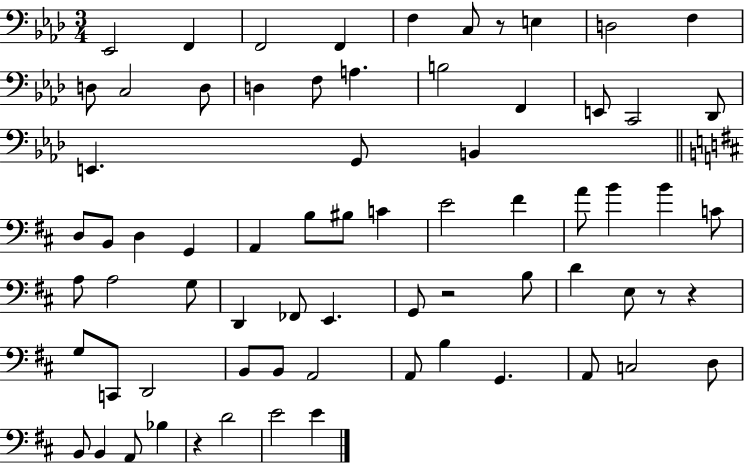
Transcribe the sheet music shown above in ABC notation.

X:1
T:
M:3/4
L:1/8
K:Ab clef=bass
E,,4 F,,2 | F,,4 F,,2 | F,2 C, z =E,2 | =D,4 F,2 |
=D, C,4 =D, | =D,2 F, =A,3 | =B,4 F,,2 | =E,, C,,4 D,, |
=E,,3 G,, =B,,2 ||
K:D clef=bass
D, B,, D,2 G,,2 | A,,2 B, ^B, =C2 | E4 F2 | A B2 B2 =C |
A, A,4 G, | D,,2 _F,, E,,3 | G,, z4 B, | D2 E, z z2 |
G, =C,, D,,4 | B,, B,, A,,4 | A,, B,2 G,,3 | A,, =C,4 D, |
B,, B,,2 A,, _B,2 | z2 D4 | E4 E2 |]